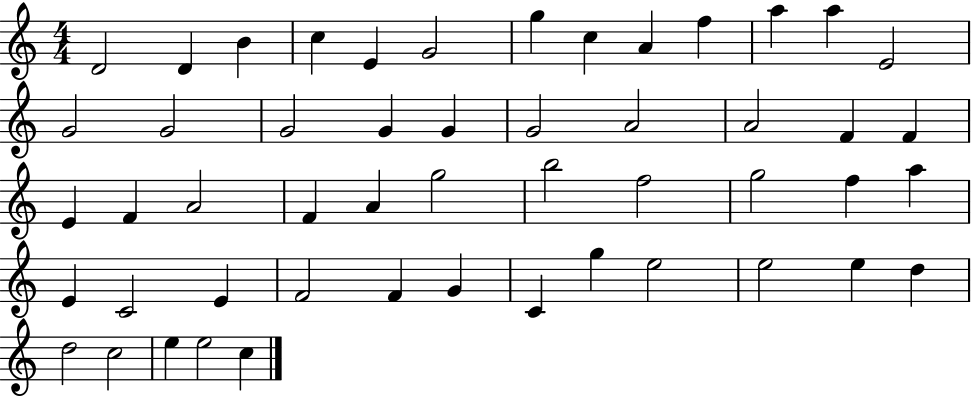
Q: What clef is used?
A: treble